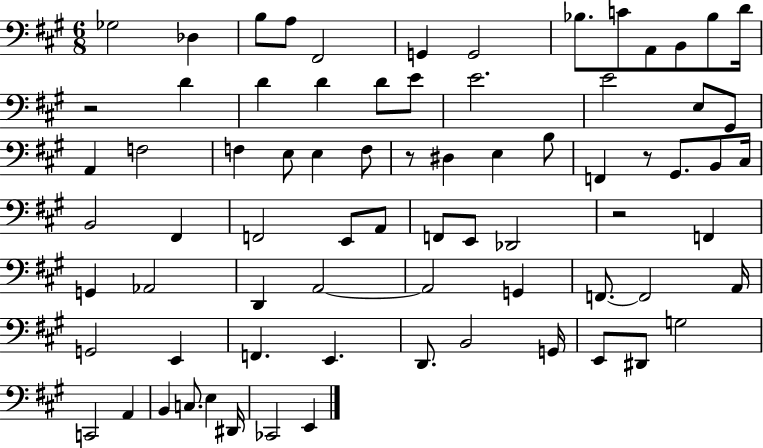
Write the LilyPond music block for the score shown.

{
  \clef bass
  \numericTimeSignature
  \time 6/8
  \key a \major
  ges2 des4 | b8 a8 fis,2 | g,4 g,2 | bes8. c'8 a,8 b,8 bes8 d'16 | \break r2 d'4 | d'4 d'4 d'8 e'8 | e'2. | e'2 e8 gis,8 | \break a,4 f2 | f4 e8 e4 f8 | r8 dis4 e4 b8 | f,4 r8 gis,8. b,8 cis16 | \break b,2 fis,4 | f,2 e,8 a,8 | f,8 e,8 des,2 | r2 f,4 | \break g,4 aes,2 | d,4 a,2~ | a,2 g,4 | f,8.~ f,2 a,16 | \break g,2 e,4 | f,4. e,4. | d,8. b,2 g,16 | e,8 dis,8 g2 | \break c,2 a,4 | b,4 c8. e4 dis,16 | ces,2 e,4 | \bar "|."
}